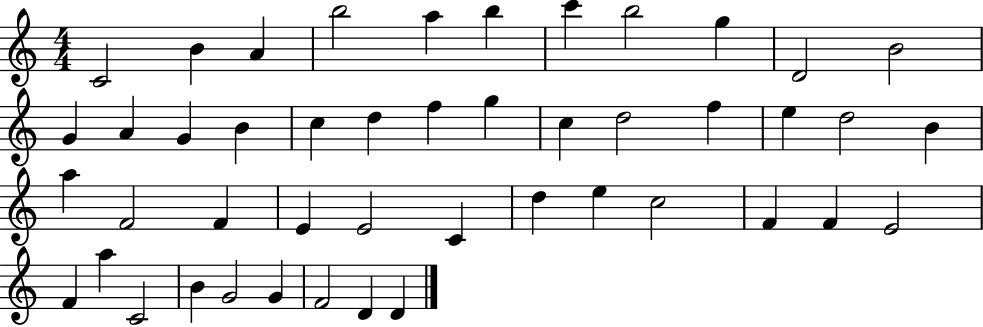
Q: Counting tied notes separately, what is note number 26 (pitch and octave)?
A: A5